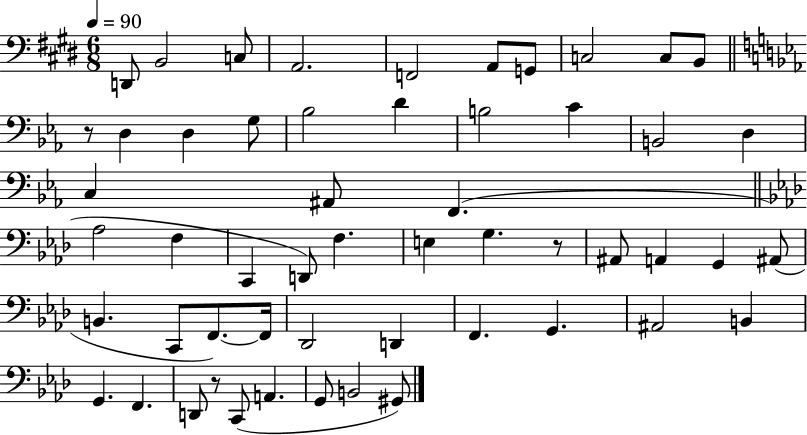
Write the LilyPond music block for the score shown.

{
  \clef bass
  \numericTimeSignature
  \time 6/8
  \key e \major
  \tempo 4 = 90
  d,8 b,2 c8 | a,2. | f,2 a,8 g,8 | c2 c8 b,8 | \break \bar "||" \break \key ees \major r8 d4 d4 g8 | bes2 d'4 | b2 c'4 | b,2 d4 | \break c4 ais,8 f,4.( | \bar "||" \break \key aes \major aes2 f4 | c,4 d,8) f4. | e4 g4. r8 | ais,8 a,4 g,4 ais,8( | \break b,4. c,8 f,8.~) f,16 | des,2 d,4 | f,4. g,4. | ais,2 b,4 | \break g,4. f,4. | d,8 r8 c,8( a,4. | g,8 b,2 gis,8) | \bar "|."
}